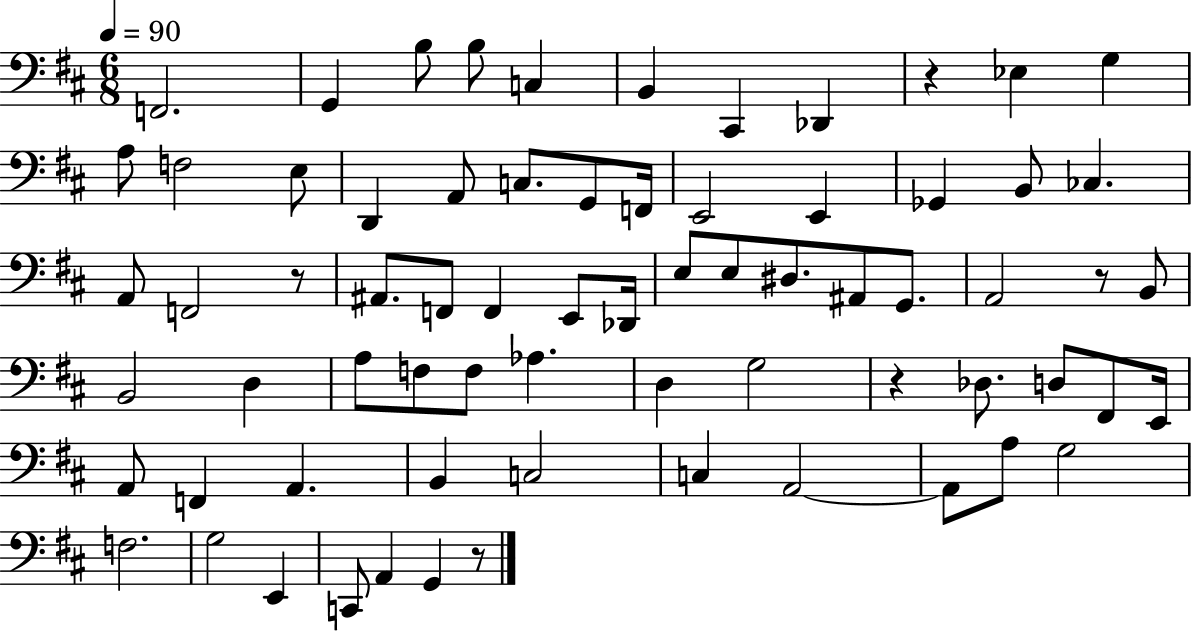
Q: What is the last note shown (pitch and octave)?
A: G2